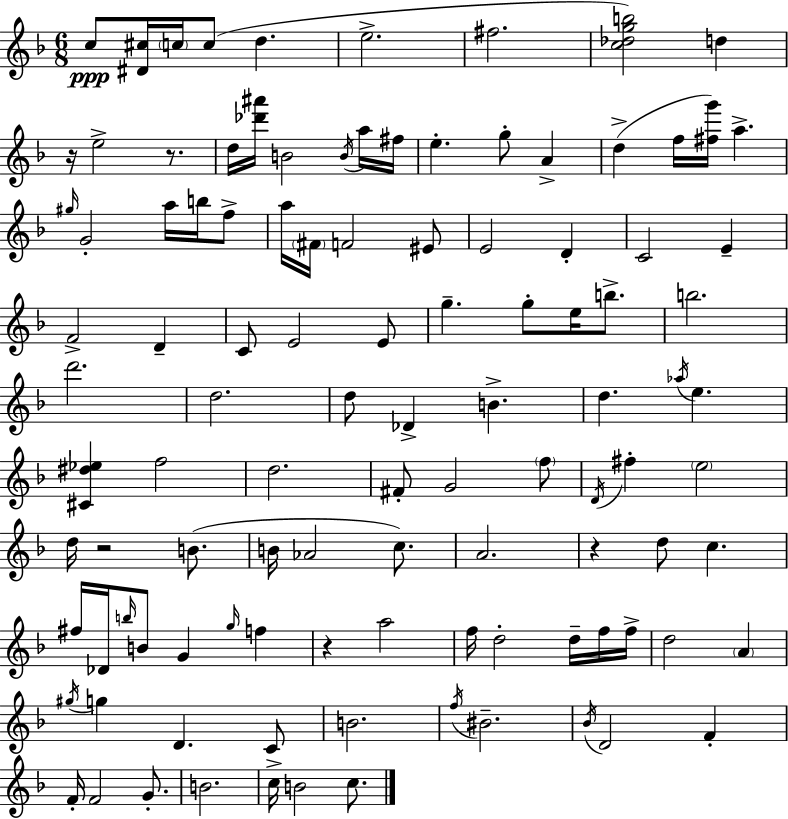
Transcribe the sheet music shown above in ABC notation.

X:1
T:
M:6/8
L:1/8
K:F
!ppp!c [^D^c]/2 =c/2 (=c =d3 | !accent!e6 | ^f6 | [c_dg=b]4) =d2 |
z/2 !accent!e4 z3/2 | d/2 [_d'^a']/2 =B4 {/=B/2} =a/2 ^f/2 | .e3 .g !accent!A2 | (!accent!d2 f/2 [^fg']/2) !accent!a3 |
{^g/2} .=G4 a/2 =b/2 !accent!f | a/2 ^F/2 =F4 ^E | E4 .D2 | C4 !tenuto!E2 |
!accent!F4 !tenuto!D2 | C E4 E | !tenuto!g3 .g e/2 !accent!=b3/2 | =b6 |
d'6 | d6 | d !accent!_D2 !accent!=B3 | d3 {/_a/2} e3 |
[^C^d_e]2 f4 | d6 | .^F G4 =f | {/D/2} .^f2 e4 |
d/2 z4 (=B3/2 | =B/2 _A4 c3/2) | A6 | z2 d c3 |
^f/2 _D/2 {=b/2} =B G2 {g/2} =f2 | z2 a4 | f/2 .d4 !tenuto!d/2 f/2 !accent!f/2 | d4 A2 |
{/^g/2} =g2 D3 C | =B6 | {/f/2} !tenuto!^B6 | {/B/2} D4 .F2 |
.F/2 F4 .G3/2 | =B6 | !accent!c/2 =B4 c3/2 |]